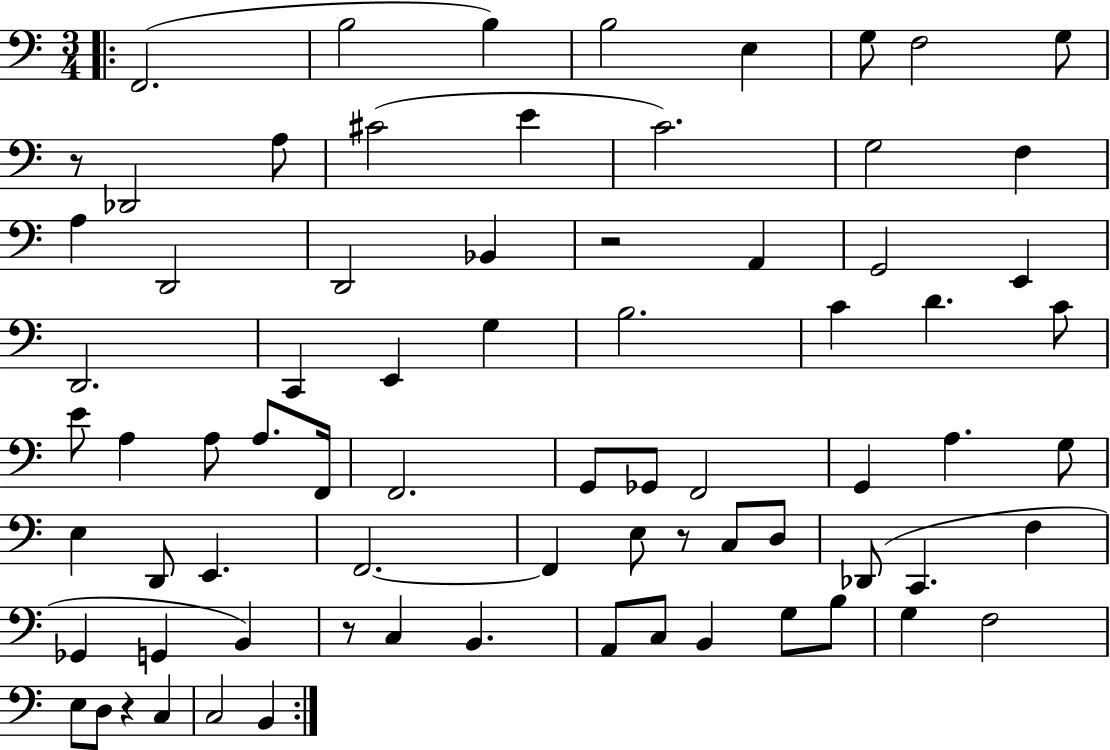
{
  \clef bass
  \numericTimeSignature
  \time 3/4
  \key c \major
  \repeat volta 2 { \bar ".|:" f,2.( | b2 b4) | b2 e4 | g8 f2 g8 | \break r8 des,2 a8 | cis'2( e'4 | c'2.) | g2 f4 | \break a4 d,2 | d,2 bes,4 | r2 a,4 | g,2 e,4 | \break d,2. | c,4 e,4 g4 | b2. | c'4 d'4. c'8 | \break e'8 a4 a8 a8. f,16 | f,2. | g,8 ges,8 f,2 | g,4 a4. g8 | \break e4 d,8 e,4. | f,2.~ | f,4 e8 r8 c8 d8 | des,8( c,4. f4 | \break ges,4 g,4 b,4) | r8 c4 b,4. | a,8 c8 b,4 g8 b8 | g4 f2 | \break e8 d8 r4 c4 | c2 b,4 | }
}